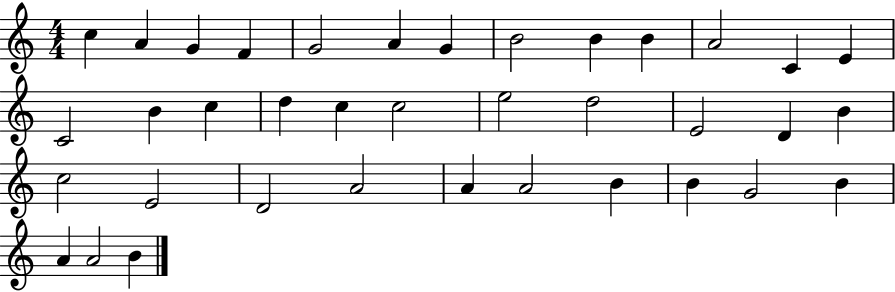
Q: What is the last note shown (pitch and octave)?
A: B4